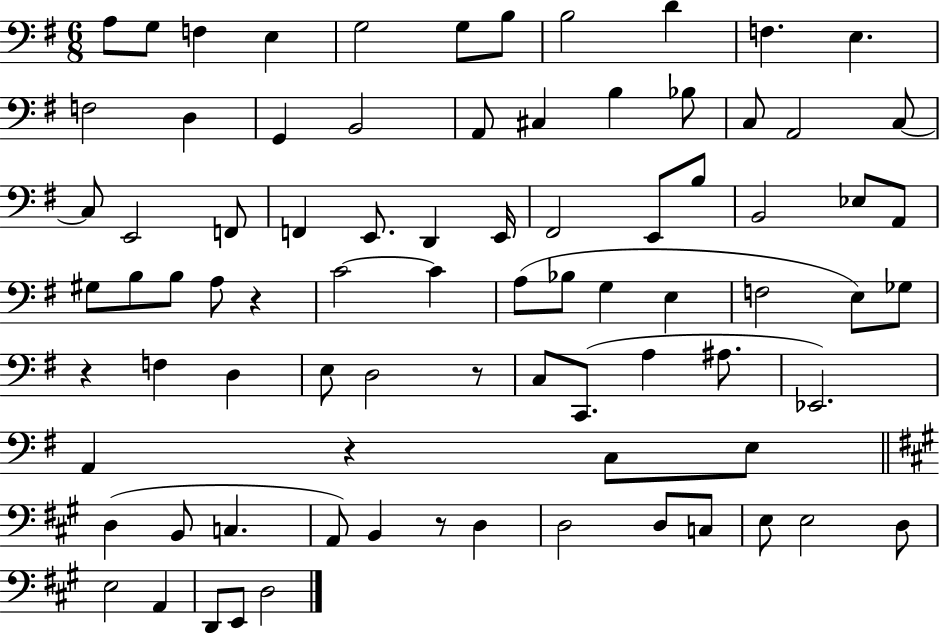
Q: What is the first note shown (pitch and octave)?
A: A3